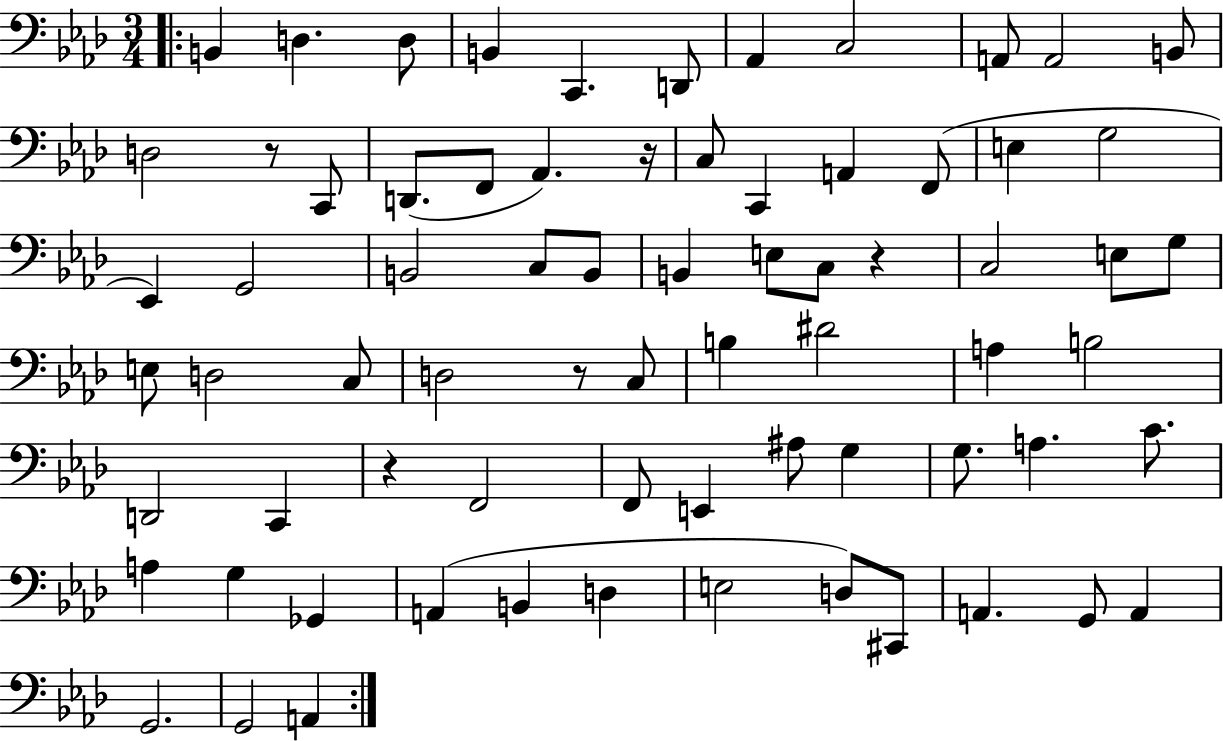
{
  \clef bass
  \numericTimeSignature
  \time 3/4
  \key aes \major
  \repeat volta 2 { \bar ".|:" b,4 d4. d8 | b,4 c,4. d,8 | aes,4 c2 | a,8 a,2 b,8 | \break d2 r8 c,8 | d,8.( f,8 aes,4.) r16 | c8 c,4 a,4 f,8( | e4 g2 | \break ees,4) g,2 | b,2 c8 b,8 | b,4 e8 c8 r4 | c2 e8 g8 | \break e8 d2 c8 | d2 r8 c8 | b4 dis'2 | a4 b2 | \break d,2 c,4 | r4 f,2 | f,8 e,4 ais8 g4 | g8. a4. c'8. | \break a4 g4 ges,4 | a,4( b,4 d4 | e2 d8) cis,8 | a,4. g,8 a,4 | \break g,2. | g,2 a,4 | }
}